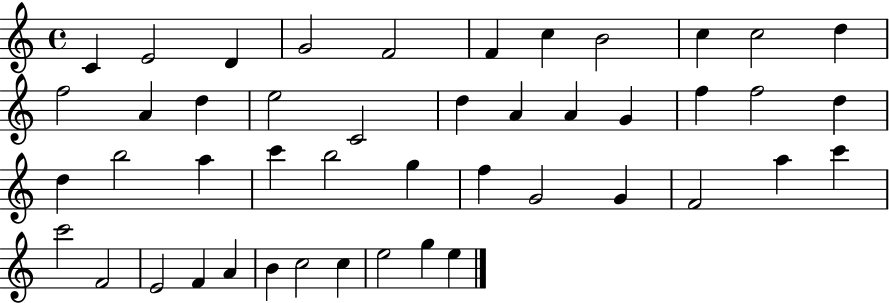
X:1
T:
M:C
L:1/8
K:C
C2 E4 D2 | G4 F4 | F2 c2 B4 | c2 c4 d2 |
f4 A2 d2 | e4 C4 | d2 A2 A2 G2 | f2 f4 d2 |
d2 b4 a2 | c'2 b4 g2 | f2 G4 G2 | F4 a2 c'2 |
c'4 F4 | E4 F2 A2 | B2 c4 c2 | e4 g2 e2 |]